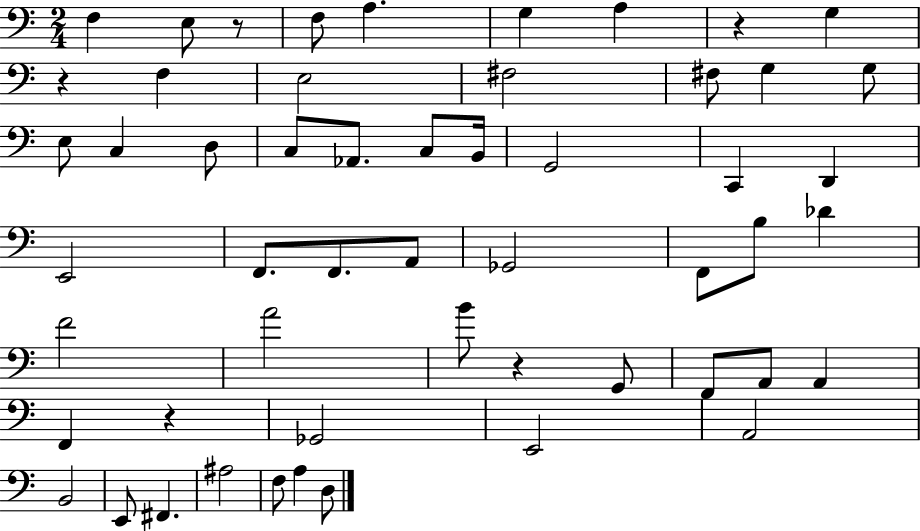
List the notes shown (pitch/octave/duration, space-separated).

F3/q E3/e R/e F3/e A3/q. G3/q A3/q R/q G3/q R/q F3/q E3/h F#3/h F#3/e G3/q G3/e E3/e C3/q D3/e C3/e Ab2/e. C3/e B2/s G2/h C2/q D2/q E2/h F2/e. F2/e. A2/e Gb2/h F2/e B3/e Db4/q F4/h A4/h B4/e R/q G2/e F2/e A2/e A2/q F2/q R/q Gb2/h E2/h A2/h B2/h E2/e F#2/q. A#3/h F3/e A3/q D3/e